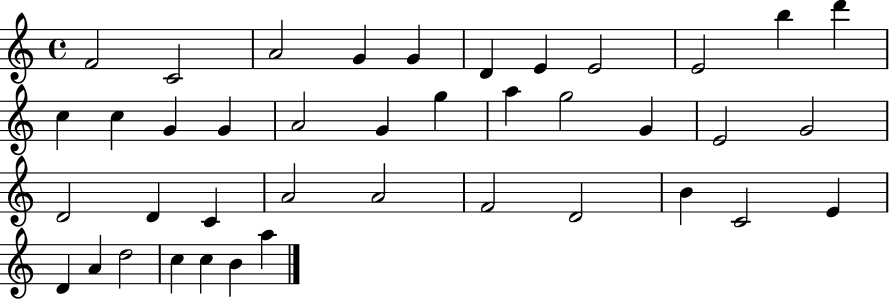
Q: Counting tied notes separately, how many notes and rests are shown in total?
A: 40